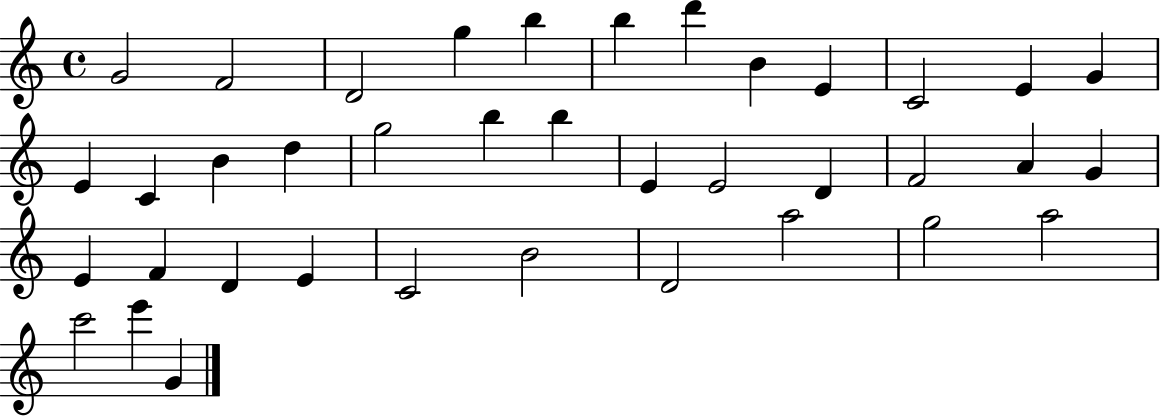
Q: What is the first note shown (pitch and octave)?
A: G4